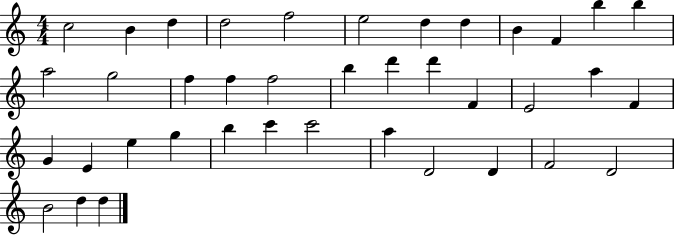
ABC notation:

X:1
T:
M:4/4
L:1/8
K:C
c4 B2 d2 | d4 f4 | e4 d2 d2 | B2 F2 b2 b2 |
a4 g4 | f2 f2 f4 | b2 d'2 d'2 F2 | E4 a2 F2 |
G2 E2 e2 g2 | b2 c'2 c'4 | a2 D4 D2 | F4 D4 |
B4 d2 d2 |]